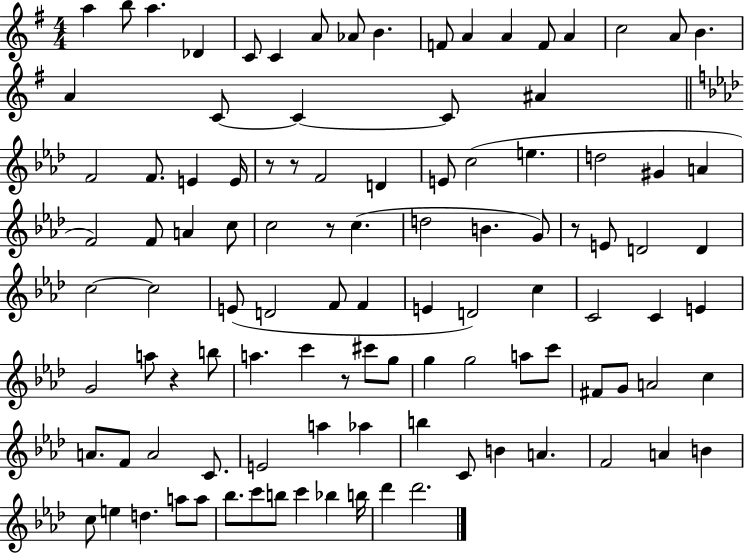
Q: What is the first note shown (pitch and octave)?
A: A5